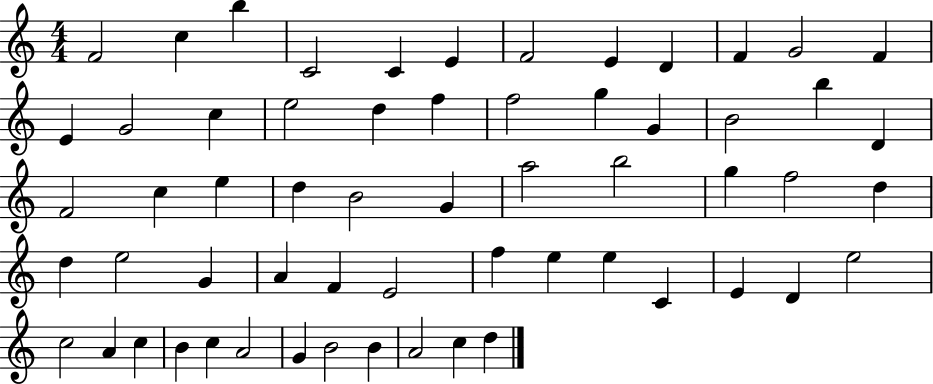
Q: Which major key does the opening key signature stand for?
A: C major